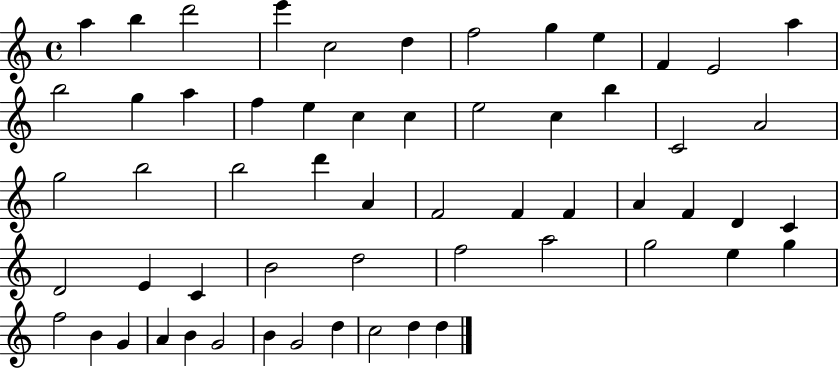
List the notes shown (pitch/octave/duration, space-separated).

A5/q B5/q D6/h E6/q C5/h D5/q F5/h G5/q E5/q F4/q E4/h A5/q B5/h G5/q A5/q F5/q E5/q C5/q C5/q E5/h C5/q B5/q C4/h A4/h G5/h B5/h B5/h D6/q A4/q F4/h F4/q F4/q A4/q F4/q D4/q C4/q D4/h E4/q C4/q B4/h D5/h F5/h A5/h G5/h E5/q G5/q F5/h B4/q G4/q A4/q B4/q G4/h B4/q G4/h D5/q C5/h D5/q D5/q